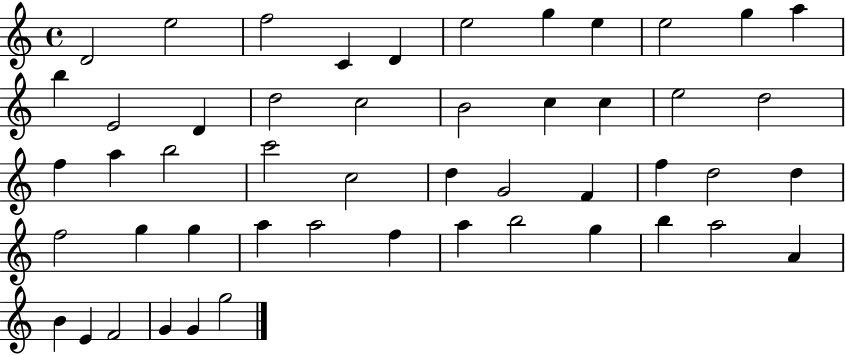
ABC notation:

X:1
T:
M:C
L:1/8
K:C
D4 e4 | f4 C2 D2 | e4 g2 e2 | e4 g2 a2 |
b2 E4 D2 | d4 c4 | B4 c2 c2 | e4 d4 |
f2 a2 b4 | c'4 c4 | d2 G4 F2 | f2 d4 d2 |
f4 g2 g2 | a2 a4 f2 | a2 b4 g2 | b2 a4 A2 |
B2 E2 F4 | G2 G2 g4 |]